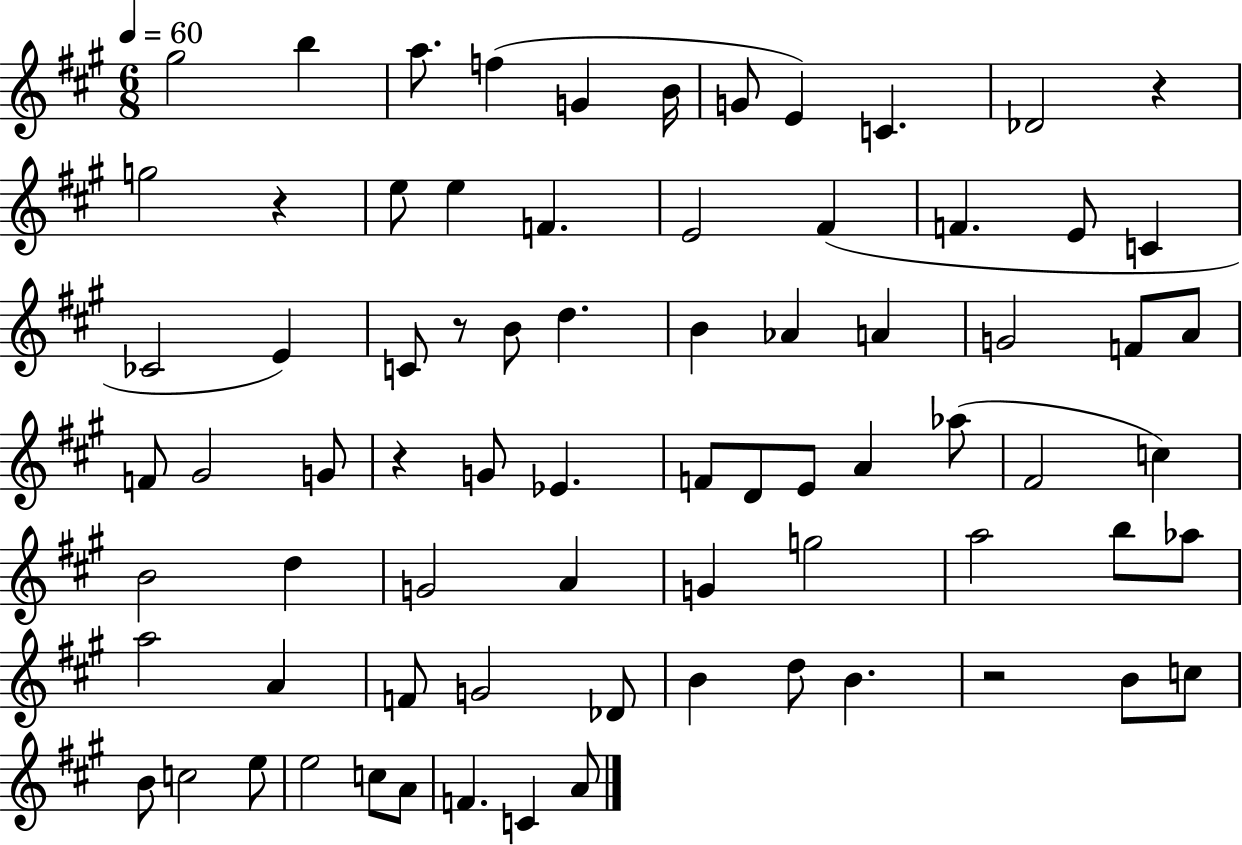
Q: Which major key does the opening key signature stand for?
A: A major